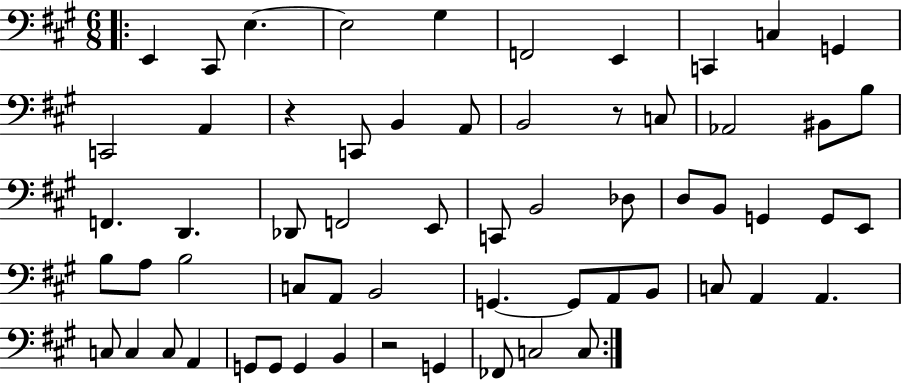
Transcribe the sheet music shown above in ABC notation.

X:1
T:
M:6/8
L:1/8
K:A clef=bass
|: E,,2 C,, E,3- | E,4 G,2 | =F,,4 E,,2 | =C,,2 =C,2 =G,,2 |
=C,,4 A,,2 | z2 =C,, B,,2 A,, | B,,4 z =C, | _A,,4 ^B,, =B, |
=F,,3 D,,3 | _D,, =F,,4 E,, | =C,, B,,4 _D, | D, B,, =G,,2 =G,, E,, |
B, A, B,4 | =C, A,, B,,4 | =G,,3- =G,, A,, B,, | =C, A,,2 A,,3 |
=C, =C,2 =C, A,,2 | =G,, =G,, =G,,2 B,,2 | z4 =G,,2 | _F,, =C,4 =C, :|